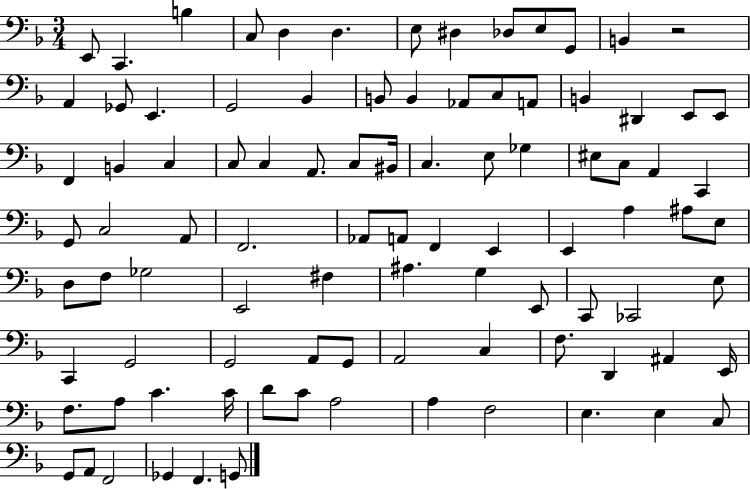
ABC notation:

X:1
T:
M:3/4
L:1/8
K:F clef=bass
E,, C,,3 =B,2 | C, D,2 D,3 | E, ^D,2 _D, E, G,, | =B,,2 z4 |
A,,2 _G,, E,,3 | G,,4 B,,2 | =B,, =B,,2 _A,, C, =A,, | =B,,2 ^D,,2 E,, E,, |
F,,2 =B,,2 C,2 | C, C,2 A,,3/2 C, ^B,,/2 | C,3 E, _G,2 | ^E, C, A,,2 C,,2 |
G,, C,4 A,, | F,,6 | _A,, =A,, F,,2 E,,2 | E,,2 A,2 ^A, E, |
D, F, _G,4 | E,,4 ^F,2 | ^A,3 G,2 E,, | C,, _C,,4 E, |
C,,2 G,,4 | G,,4 A,, G,, | A,,4 C,2 | F,3/2 D,,2 ^A,,2 E,,/2 |
F,3/2 A, C3 C/2 | D C A,4 | A,2 F,4 | E,3 E,2 C, |
G,, A,, F,,4 | _G,,2 F,,3 =G,, |]